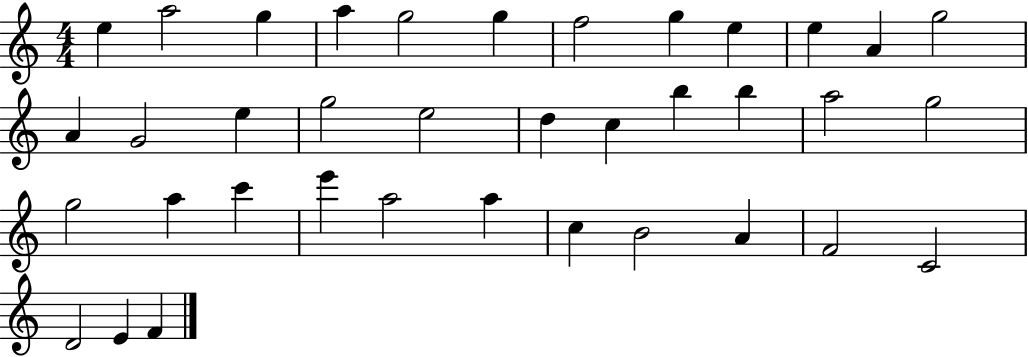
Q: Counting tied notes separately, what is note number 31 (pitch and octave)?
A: B4